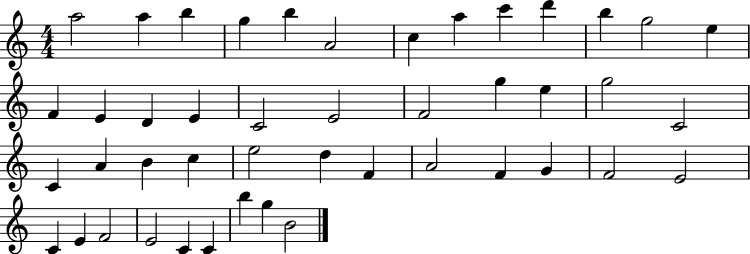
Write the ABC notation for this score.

X:1
T:
M:4/4
L:1/8
K:C
a4 a2 b2 | g2 b2 A4 | c2 a2 c'2 d'2 | b2 g4 e2 |
F2 E2 D2 E2 | C4 E4 | F4 g2 e2 | g4 C4 |
C2 A2 B2 c2 | e4 d2 F2 | A4 F2 G2 | F4 E4 |
C2 E2 F4 | E4 C2 C2 | b2 g2 B4 |]